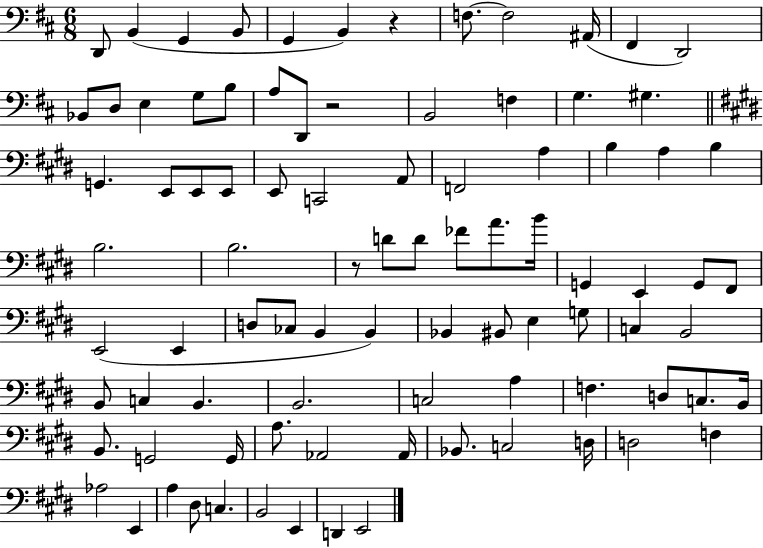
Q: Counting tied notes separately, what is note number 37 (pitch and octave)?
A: D4